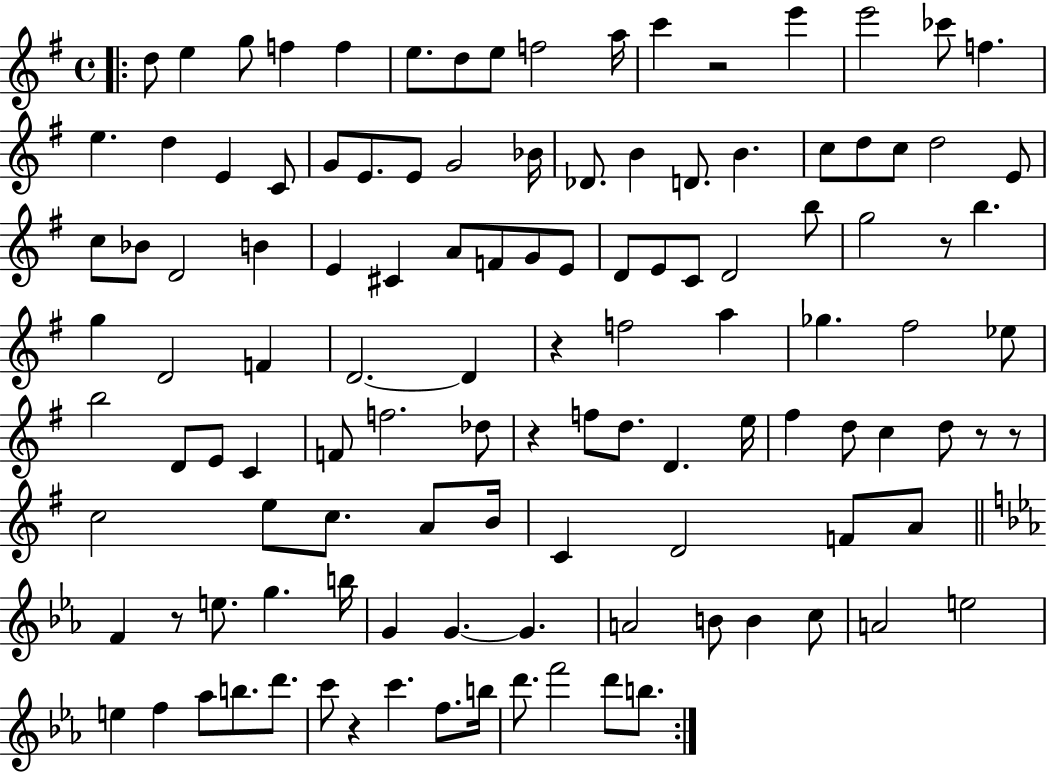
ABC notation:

X:1
T:
M:C
L:1/8
K:G
|: d e2 g =f2 =f2 | e3/2 d e =f4 a/2 | c'2 z4 e'2 | e'4 _c' =f3 |
e3 d2 E2 C | G E3/2 E G4 _B/2 | _D3/2 B2 =D3/2 B3 | c d c d4 E |
c _B D4 =B2 | E2 ^C2 A =F G E | D E C D4 b | g4 z b3 |
g2 D4 =F2 | D6- D2 | z2 =f4 a2 | _g3 f4 _e |
b4 D E C2 | =F =f6 _d | z2 =f d3/2 D3 e/2 | f2 d c2 d z z |
c4 e c3/2 A B/2 | C2 D4 =F A ||
K:Eb
F2 z =e3/2 g3 =b/2 | G2 G3- G3 | =A4 =B =B2 c | =A4 =e4 |
=e2 f2 a =b3/2 d'3/2 | c' z2 c'3 f3/2 =b/2 | d'3/2 f'4 d' =b3/2 :|